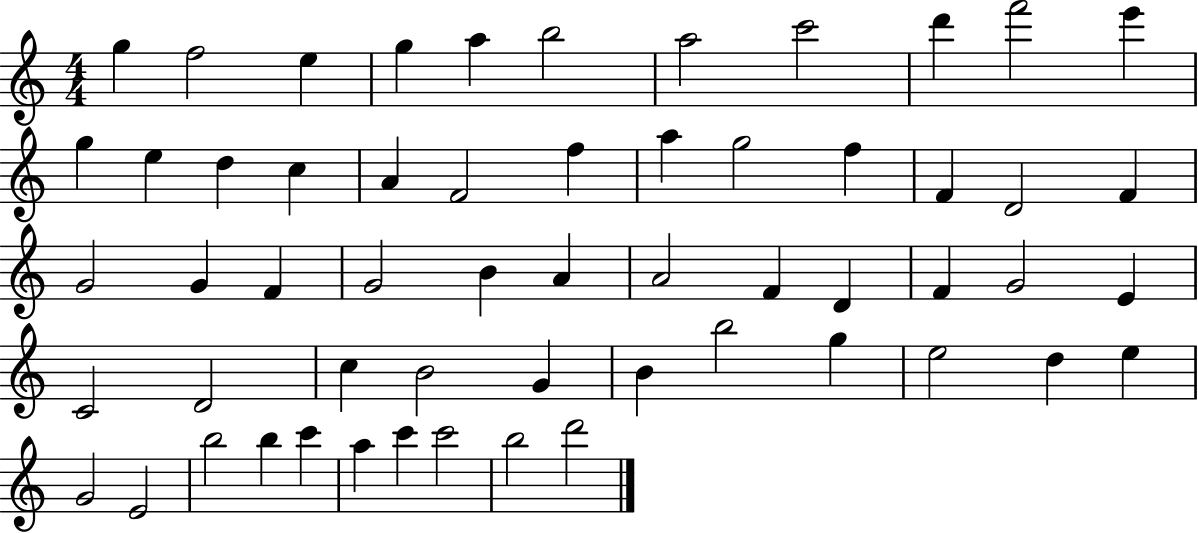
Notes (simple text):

G5/q F5/h E5/q G5/q A5/q B5/h A5/h C6/h D6/q F6/h E6/q G5/q E5/q D5/q C5/q A4/q F4/h F5/q A5/q G5/h F5/q F4/q D4/h F4/q G4/h G4/q F4/q G4/h B4/q A4/q A4/h F4/q D4/q F4/q G4/h E4/q C4/h D4/h C5/q B4/h G4/q B4/q B5/h G5/q E5/h D5/q E5/q G4/h E4/h B5/h B5/q C6/q A5/q C6/q C6/h B5/h D6/h